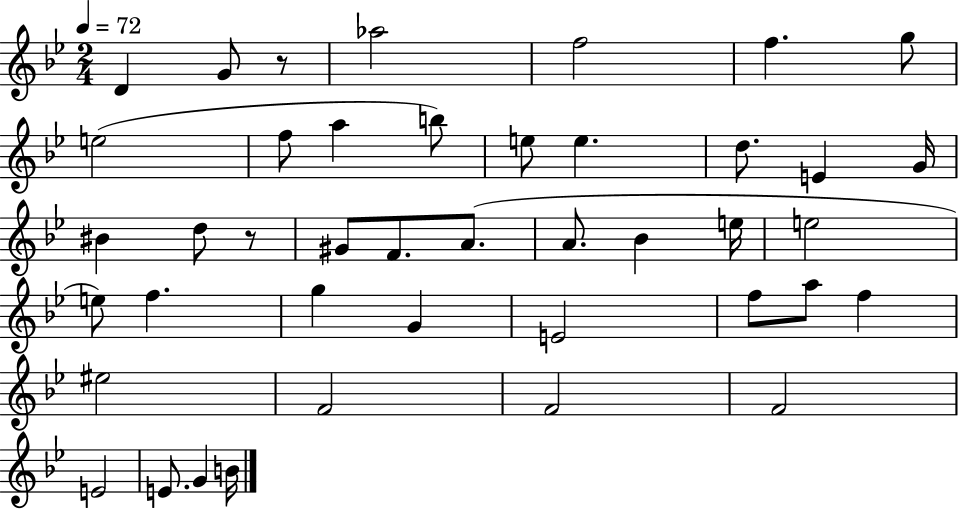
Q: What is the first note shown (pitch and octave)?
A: D4